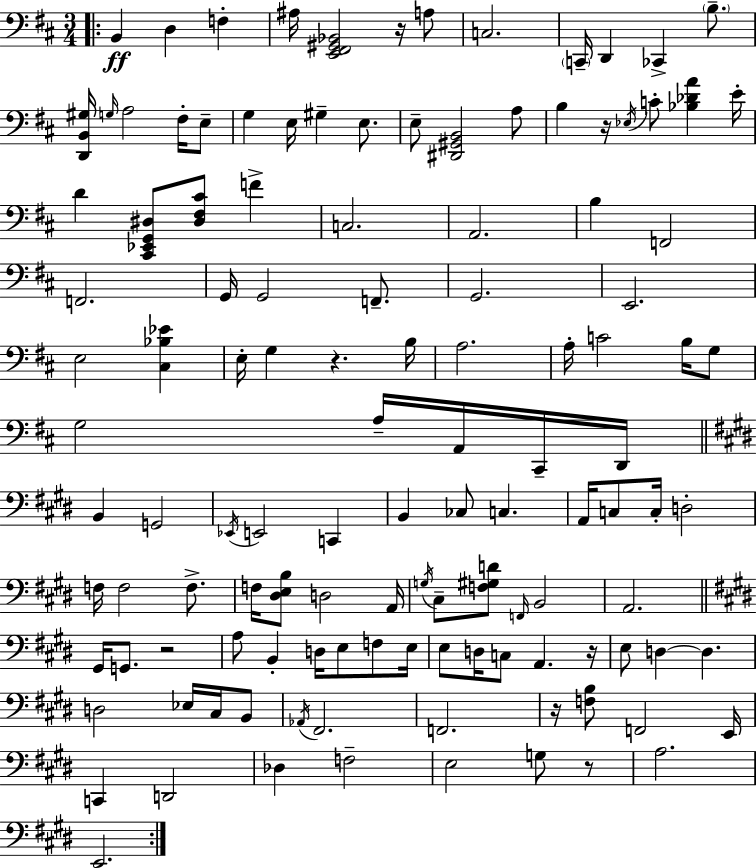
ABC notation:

X:1
T:
M:3/4
L:1/8
K:D clef=bass
|: !ff!B,,2 D,2 .=F,2 | ^A,/2 [E,,F,,^G,,_B,,]4 z/2 =A, | =C,6 | !tenuto!=C,,/2 D,,2 !accent!_C,,2 !tenuto!B,3/2 |
[D,,B,,^G,]/2 {=G,/2} A,4 .F,/2 !tenuto!E, | G,2 E,/2 !tenuto!^G,2 E,3/2 | !tenuto!E, [^D,,^G,,B,,]4 A, | B,2 z/2 {/_E,/2} .=C [_B,_DA]2 .=E/2 |
D2 [C,,_E,,G,,^D,] [^D,F,C] !accent!=F2 | =C,6 | A,,6 | B,2 =F,,4 |
=F,,6 | G,,/2 G,,4 !tenuto!=F,,3/2 | G,,6 | E,,6 |
E,4 [C,_B,_E]2 | .E,/2 G,2 z3 B,/2 | A,6 | .A,/2 =C4 B,/2 G, |
G,4 !tenuto!A,/2 A,,/2 !tenuto!C,,/2 D,,/2 ||
K:E clef=bass
B,,2 =G,,4 | {/_E,,/2} =E,,4 =C,,2 | B,,2 _C, =C,3 | A,,/2 =C, .=C,/2 .=D,4 |
=F,/2 =F,4 !accent!=F,3/2 | =F,/2 [D,E,B,] =D,4 A,,/2 | {/=G,/2} !tenuto!C, [=F,^G,=D] {=F,,/2} B,,4 | A,,6 ||
K:E clef=bass
G,,/2 =G,,3/2 z4 | A, .B,,2 =D,/2 E, =F, E,/2 | E, =D,/2 =C, A,,3 z/2 | E, =D,2- =D,3 |
=D,4 _E,/2 C,/2 B,, | {/_A,,/2} F,,6 | =F,,6 | z/2 [=F,B,] =F,,4 E,,/2 |
=C,,2 =D,,4 | _D,2 !tenuto!=F,4 | E,4 =G, z | A,6 |
E,,6 :|